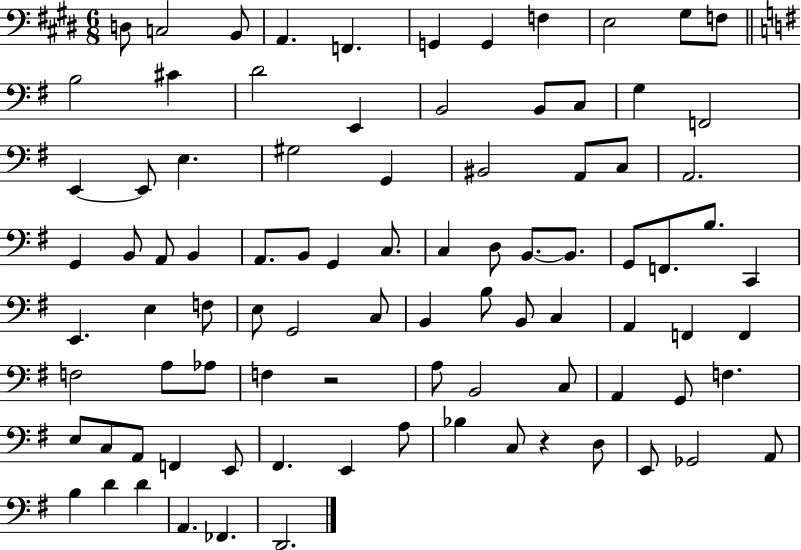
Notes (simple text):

D3/e C3/h B2/e A2/q. F2/q. G2/q G2/q F3/q E3/h G#3/e F3/e B3/h C#4/q D4/h E2/q B2/h B2/e C3/e G3/q F2/h E2/q E2/e E3/q. G#3/h G2/q B#2/h A2/e C3/e A2/h. G2/q B2/e A2/e B2/q A2/e. B2/e G2/q C3/e. C3/q D3/e B2/e. B2/e. G2/e F2/e. B3/e. C2/q E2/q. E3/q F3/e E3/e G2/h C3/e B2/q B3/e B2/e C3/q A2/q F2/q F2/q F3/h A3/e Ab3/e F3/q R/h A3/e B2/h C3/e A2/q G2/e F3/q. E3/e C3/e A2/e F2/q E2/e F#2/q. E2/q A3/e Bb3/q C3/e R/q D3/e E2/e Gb2/h A2/e B3/q D4/q D4/q A2/q. Fb2/q. D2/h.